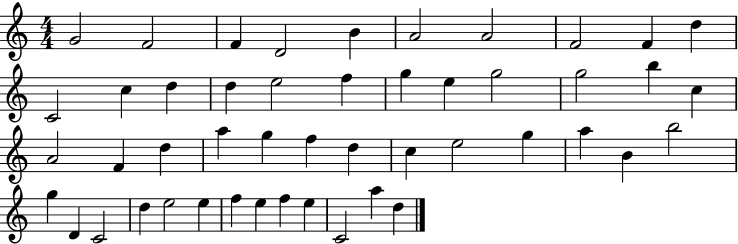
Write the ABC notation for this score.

X:1
T:
M:4/4
L:1/8
K:C
G4 F4 | F2 D4 B2 | A4 A4 | F4 F2 d2 |
C4 c2 d2 | d2 e4 f2 | g2 e2 g4 | g4 b2 c2 |
A4 F2 d2 | a2 g2 f2 d2 | c2 e4 g2 | a2 B2 b4 |
g2 D2 C4 | d2 e4 e2 | f2 e2 f2 e2 | C4 a2 d2 |]